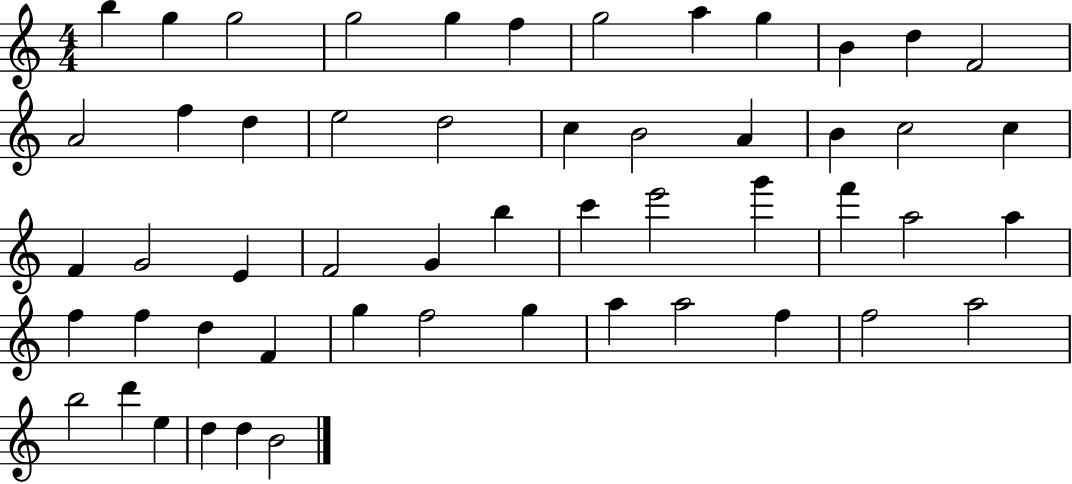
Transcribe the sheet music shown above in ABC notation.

X:1
T:
M:4/4
L:1/8
K:C
b2 g2 g4 | g4 g2 f2 | g4 a2 g2 | B2 d2 F4 |
A4 f2 d2 | e4 d4 | c2 B4 A2 | B2 c4 c2 |
F2 G4 E2 | F4 G2 b2 | c'2 e'4 g'2 | f'2 a4 a2 |
f2 f2 d2 F2 | g2 f4 g2 | a2 a4 f2 | f4 a4 |
b4 d'2 e2 | d2 d2 B4 |]